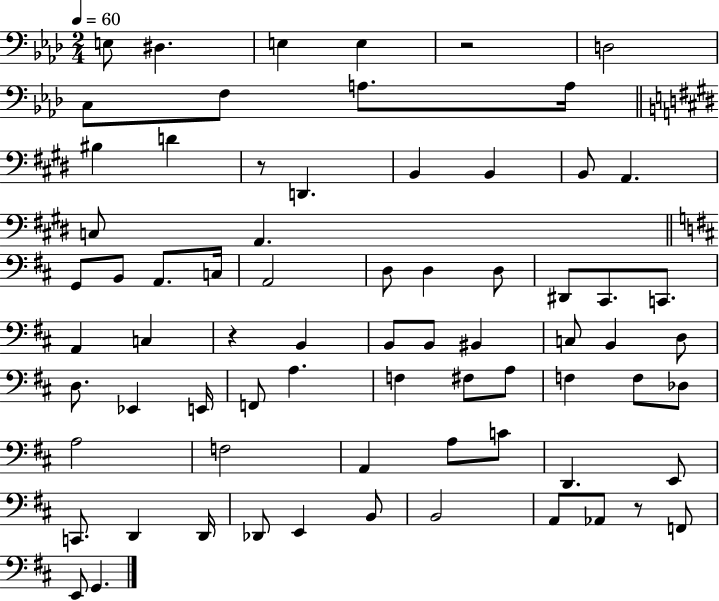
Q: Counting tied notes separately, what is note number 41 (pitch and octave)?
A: E2